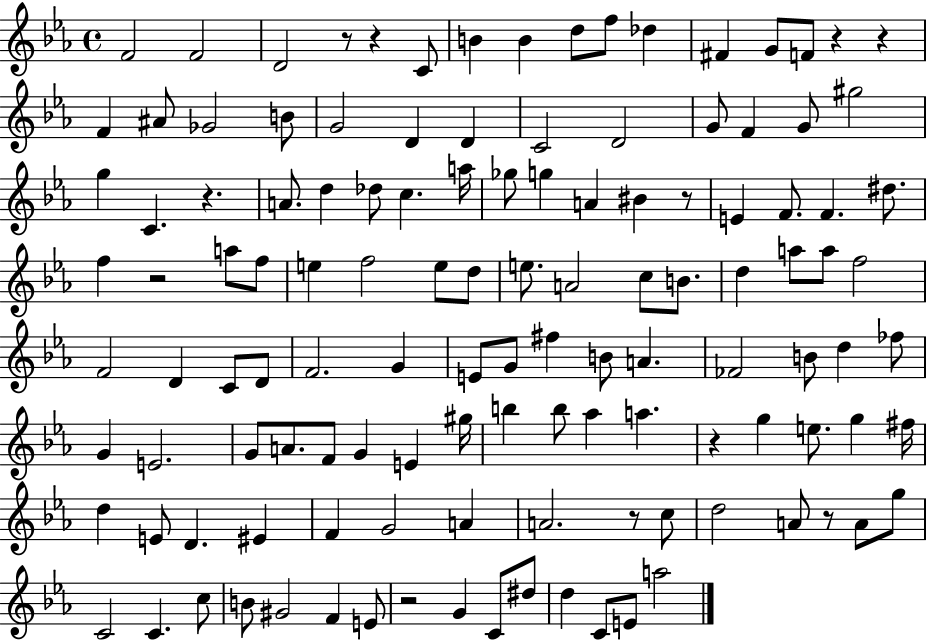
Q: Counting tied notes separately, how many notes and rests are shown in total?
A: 124